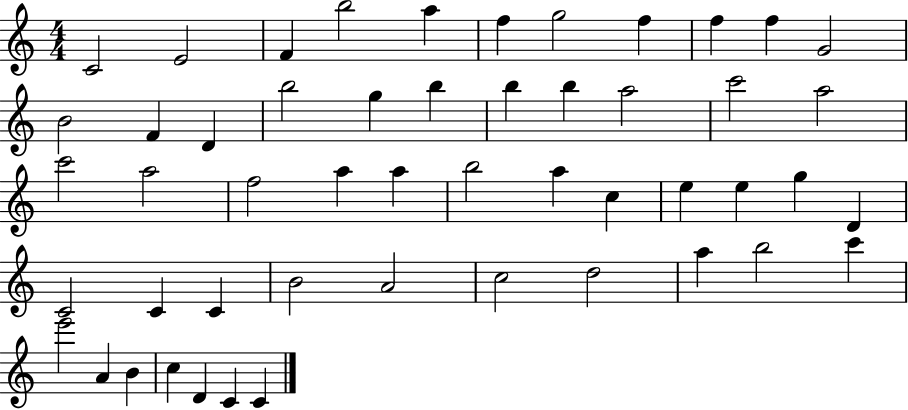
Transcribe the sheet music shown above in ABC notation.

X:1
T:
M:4/4
L:1/8
K:C
C4 E4 | F2 b4 a2 | f2 g4 f2 | f2 f2 G4 |
B4 F2 D2 | b4 g2 b2 | b2 b2 a4 | c'4 a4 |
c'4 a4 | f4 a2 a2 | b4 a2 c2 | e2 e2 g2 D2 |
C4 C2 C2 | B4 A4 | c4 d4 | a2 b4 c'2 |
e'4 A2 B2 | c2 D2 C2 C2 |]